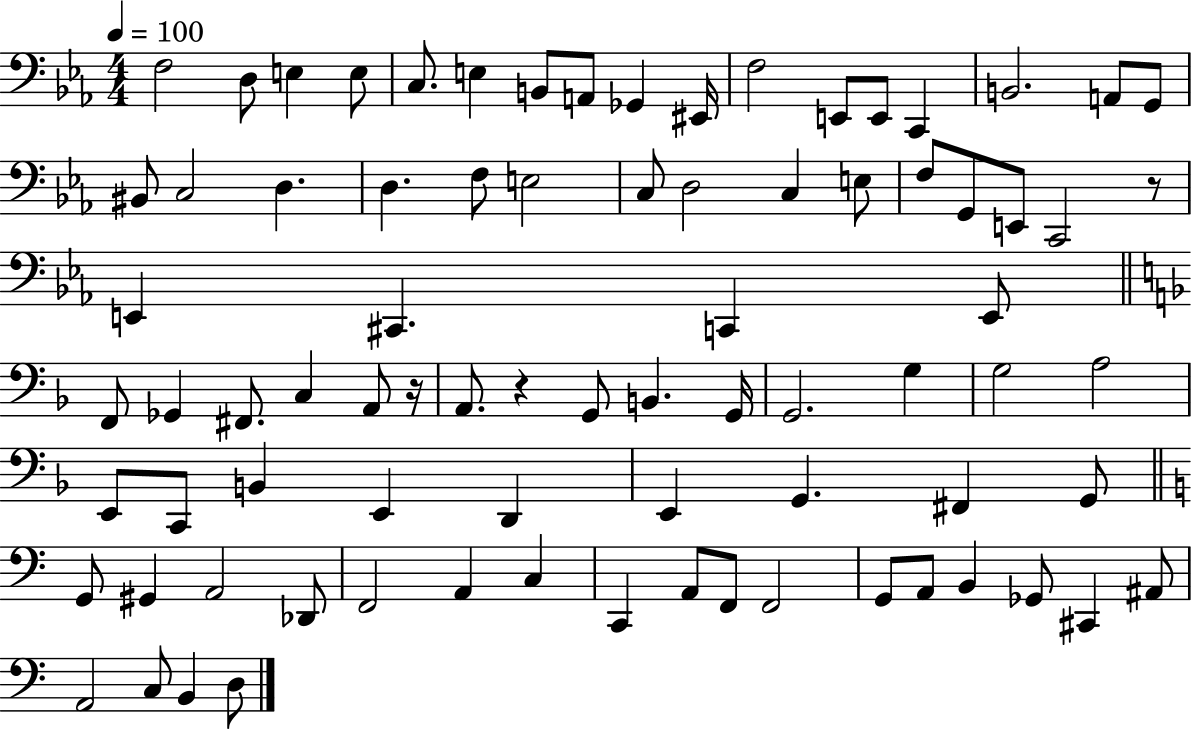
F3/h D3/e E3/q E3/e C3/e. E3/q B2/e A2/e Gb2/q E#2/s F3/h E2/e E2/e C2/q B2/h. A2/e G2/e B#2/e C3/h D3/q. D3/q. F3/e E3/h C3/e D3/h C3/q E3/e F3/e G2/e E2/e C2/h R/e E2/q C#2/q. C2/q E2/e F2/e Gb2/q F#2/e. C3/q A2/e R/s A2/e. R/q G2/e B2/q. G2/s G2/h. G3/q G3/h A3/h E2/e C2/e B2/q E2/q D2/q E2/q G2/q. F#2/q G2/e G2/e G#2/q A2/h Db2/e F2/h A2/q C3/q C2/q A2/e F2/e F2/h G2/e A2/e B2/q Gb2/e C#2/q A#2/e A2/h C3/e B2/q D3/e